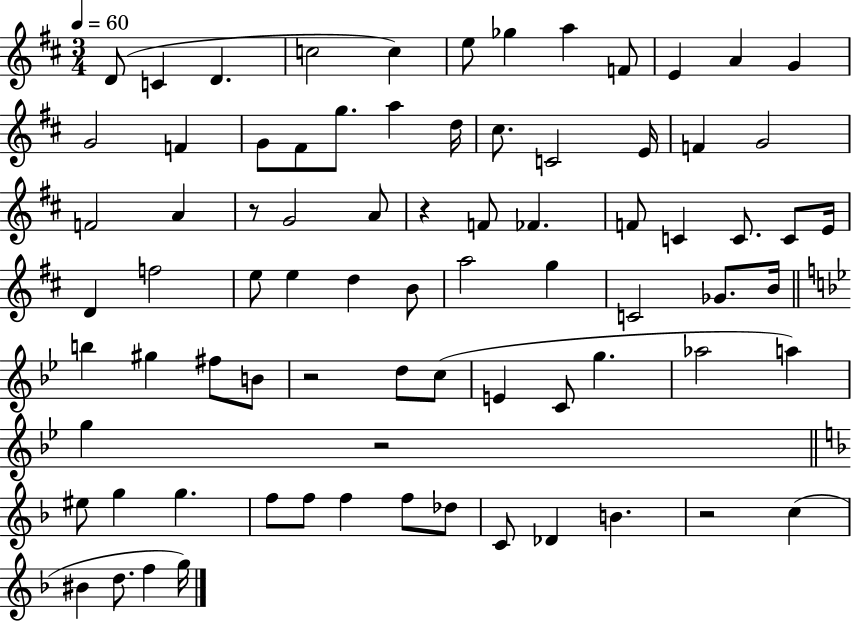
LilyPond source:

{
  \clef treble
  \numericTimeSignature
  \time 3/4
  \key d \major
  \tempo 4 = 60
  d'8( c'4 d'4. | c''2 c''4) | e''8 ges''4 a''4 f'8 | e'4 a'4 g'4 | \break g'2 f'4 | g'8 fis'8 g''8. a''4 d''16 | cis''8. c'2 e'16 | f'4 g'2 | \break f'2 a'4 | r8 g'2 a'8 | r4 f'8 fes'4. | f'8 c'4 c'8. c'8 e'16 | \break d'4 f''2 | e''8 e''4 d''4 b'8 | a''2 g''4 | c'2 ges'8. b'16 | \break \bar "||" \break \key g \minor b''4 gis''4 fis''8 b'8 | r2 d''8 c''8( | e'4 c'8 g''4. | aes''2 a''4) | \break g''4 r2 | \bar "||" \break \key d \minor eis''8 g''4 g''4. | f''8 f''8 f''4 f''8 des''8 | c'8 des'4 b'4. | r2 c''4( | \break bis'4 d''8. f''4 g''16) | \bar "|."
}